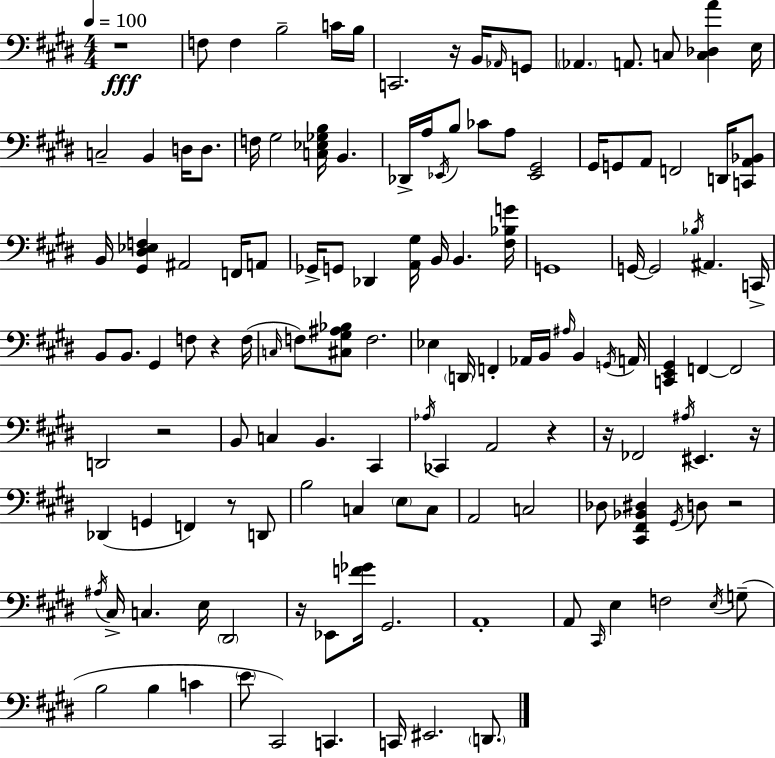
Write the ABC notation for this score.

X:1
T:
M:4/4
L:1/8
Q:1/4=100
K:E clef=bass
!fff!z8 | =F, =F,2 !tenuto!B,4 =C/2 B,/2 | =C,,6 z/2 B,,/2 {_A,,/2} =G,, | _A,,3 =A,,3/2 =C, [=C,_D,=A]2 E,/2 |
!tenuto!=C,4 B,,2 =D,/2 =D,3/2 | =F,/2 G,4 [=C,_E,_G,B,]/2 B,,3 | !accent!_D,,/2 A,/2 {/_E,,/2} B, _C A, [_E,,G,,]4 | G,,/2 =G,, A,, =F,,4 =D,,/2 [=C,,A,,_B,,] |
B,,/2 [G,,D,_E,=F,]2 ^A,,4 =F,,/2 =A,, | !accent!_G,,/2 =G,, _D,,2 [A,,^G,]/2 B,,/2 B,,3 [F,_B,=G]/2 | =G,,8 | =G,,/2- =G,,4 {/_B,/2} ^A,,3 !accent!=C,,/2 |
B,, B,,3/2 G,,2 =F, z2 (=F,/2 | {=C,/2} =F,) [^C,G,^A,_B,] =F,6 | _E,2 =D,,/2 .=F,,2 _A,,/2 B,,/2 {^A,/2} B,,2 {/=G,,/2} =A,,/2 | [=C,,E,,G,,]2 =F,,2- =F,,4 |
=D,,4 z4 | B,, =C,2 B,,3 ^C,,2 | {/_A,/2} _C,,2 =A,,4 z2 | z/2 _F,,4 {/^A,/2} ^E,,3 z/2 |
(_D,,2 =G,,2 =F,,2) z =D,, | B,4 =C,2 E, =C, | A,,4 =C,4 | _D, [C,,F,,_B,,^D,]2 {/G,,/2} =D, z4 |
{/^A,/2} !accent!C,/2 =C,3 E,/2 D,,4 | z/2 _E,, [=F_G]/2 ^G,,6 | .A,,8 | A,, {C,,/2} E,2 =F,4 {/E,/2} (!tenuto!=G, |
B,4 B,2 =C2 | E C,,4) =C,,3 | =C,,/2 ^E,,6 =D,,3/2 |]